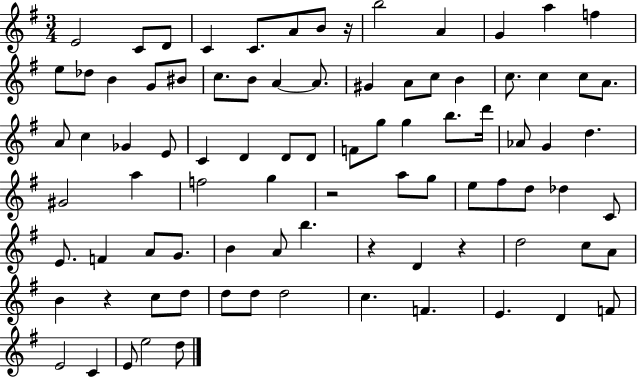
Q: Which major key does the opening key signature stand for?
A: G major